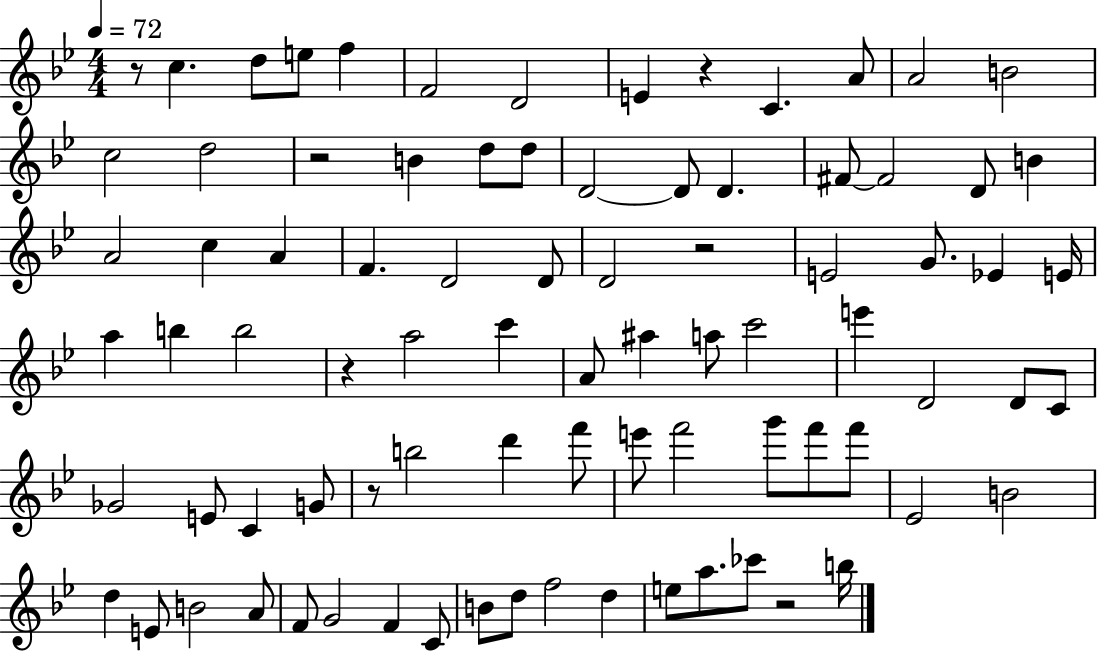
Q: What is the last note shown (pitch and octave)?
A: B5